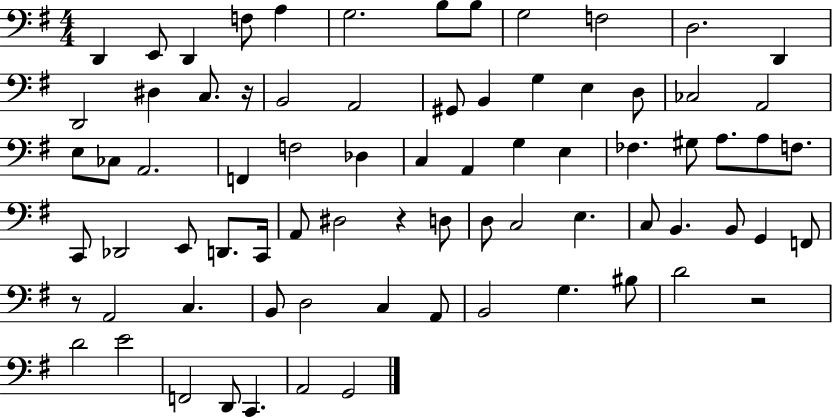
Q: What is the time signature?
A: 4/4